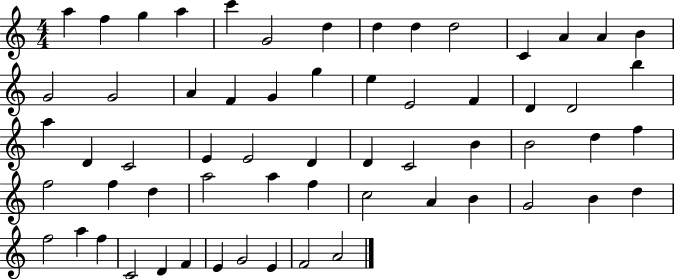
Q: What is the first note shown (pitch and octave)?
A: A5